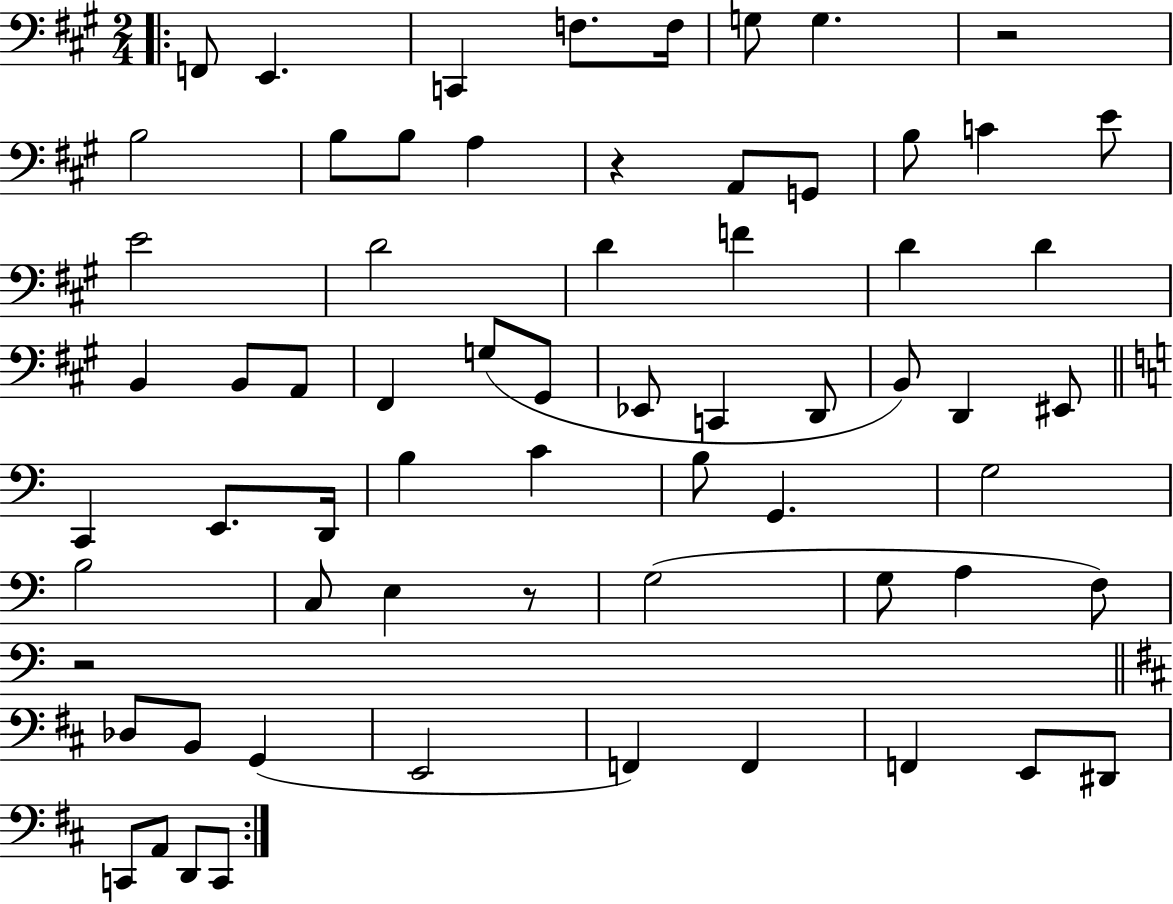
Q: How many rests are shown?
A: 4